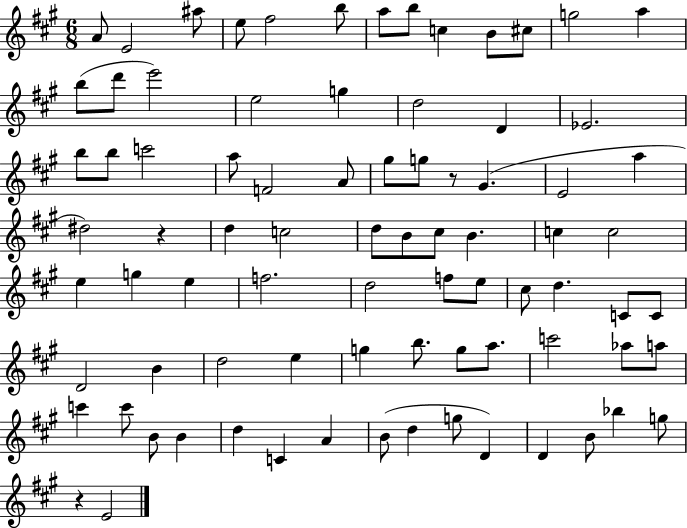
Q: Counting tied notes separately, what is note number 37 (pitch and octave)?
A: B4